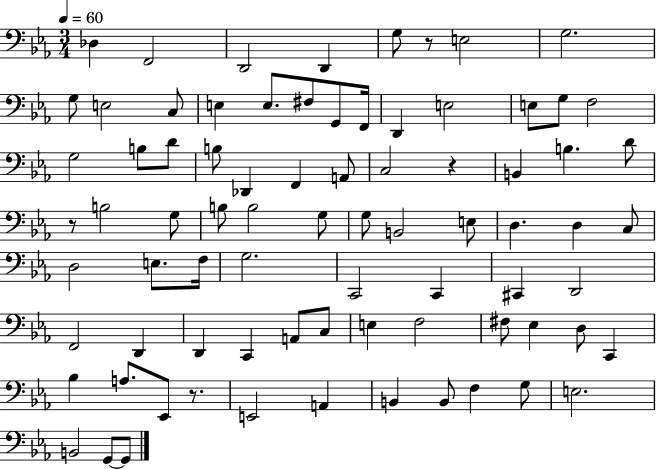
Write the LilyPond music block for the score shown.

{
  \clef bass
  \numericTimeSignature
  \time 3/4
  \key ees \major
  \tempo 4 = 60
  des4 f,2 | d,2 d,4 | g8 r8 e2 | g2. | \break g8 e2 c8 | e4 e8. fis8 g,8 f,16 | d,4 e2 | e8 g8 f2 | \break g2 b8 d'8 | b8 des,4 f,4 a,8 | c2 r4 | b,4 b4. d'8 | \break r8 b2 g8 | b8 b2 g8 | g8 b,2 e8 | d4. d4 c8 | \break d2 e8. f16 | g2. | c,2 c,4 | cis,4 d,2 | \break f,2 d,4 | d,4 c,4 a,8 c8 | e4 f2 | fis8 ees4 d8 c,4 | \break bes4 a8. ees,8 r8. | e,2 a,4 | b,4 b,8 f4 g8 | e2. | \break b,2 g,8~ g,8 | \bar "|."
}